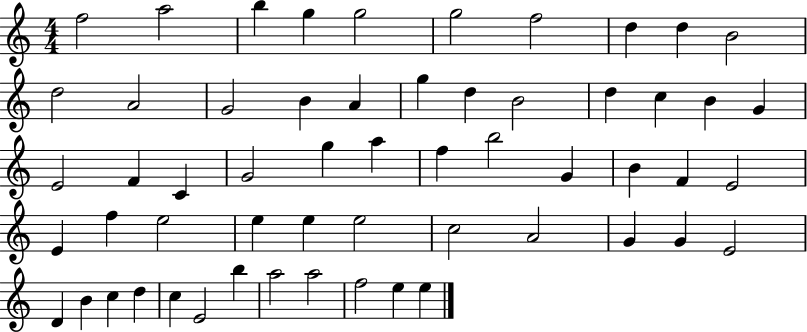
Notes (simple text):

F5/h A5/h B5/q G5/q G5/h G5/h F5/h D5/q D5/q B4/h D5/h A4/h G4/h B4/q A4/q G5/q D5/q B4/h D5/q C5/q B4/q G4/q E4/h F4/q C4/q G4/h G5/q A5/q F5/q B5/h G4/q B4/q F4/q E4/h E4/q F5/q E5/h E5/q E5/q E5/h C5/h A4/h G4/q G4/q E4/h D4/q B4/q C5/q D5/q C5/q E4/h B5/q A5/h A5/h F5/h E5/q E5/q